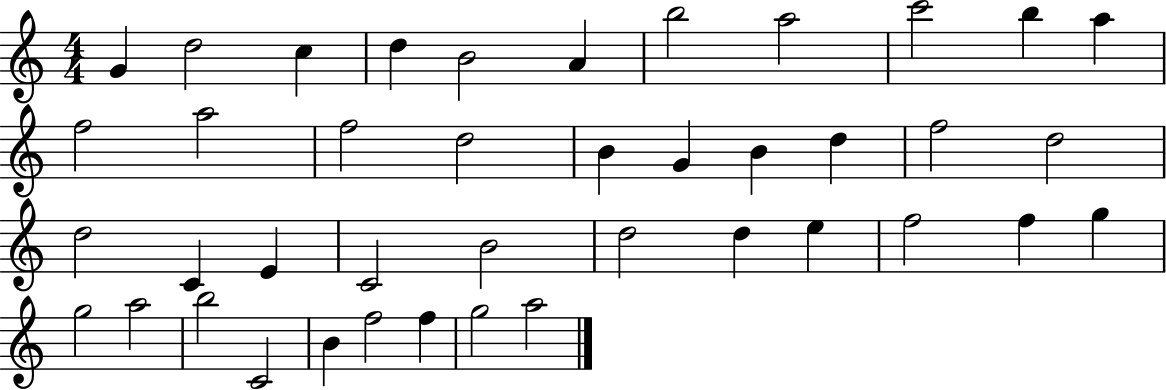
X:1
T:
M:4/4
L:1/8
K:C
G2 d4 c2 | d2 B4 A2 | b4 a4 | c'4 b2 a2 |
f4 a4 | f4 d4 | B2 G2 B2 d2 | f4 d4 |
d4 C2 E2 | C4 B4 | d4 d2 e2 | f4 f2 g2 |
g4 a4 | b4 C4 | B2 f4 f2 | g4 a4 |]